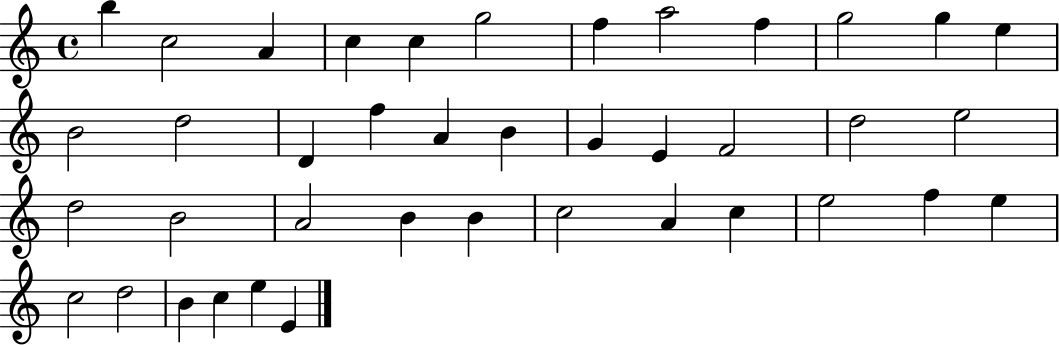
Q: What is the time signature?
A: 4/4